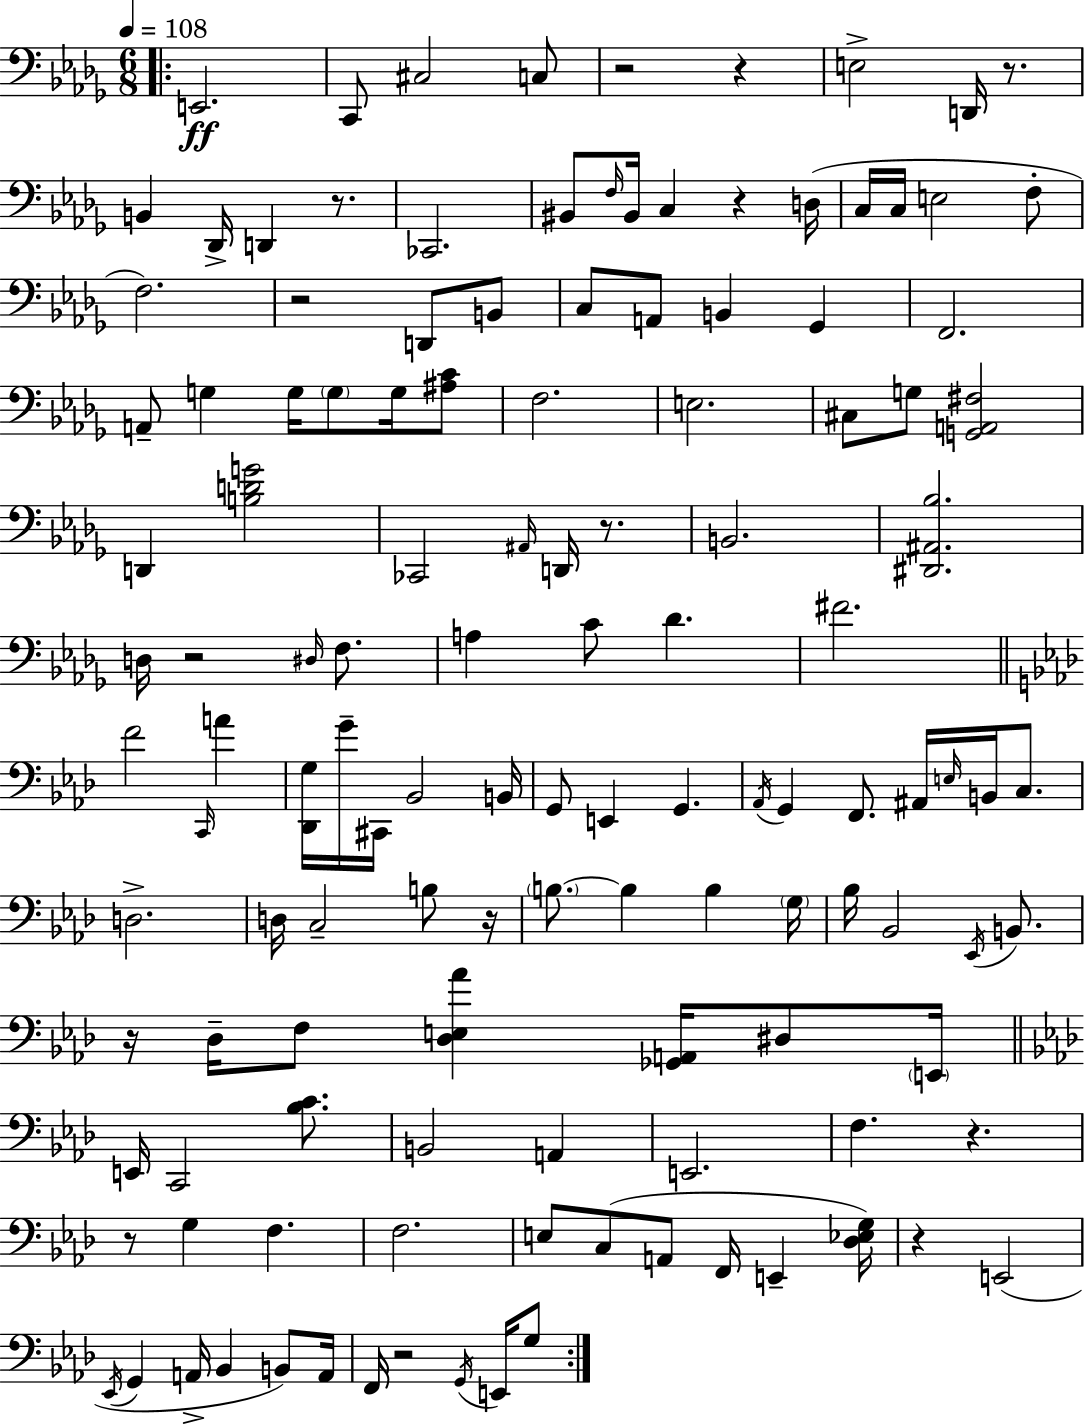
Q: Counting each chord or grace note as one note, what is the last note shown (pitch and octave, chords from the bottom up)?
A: G3